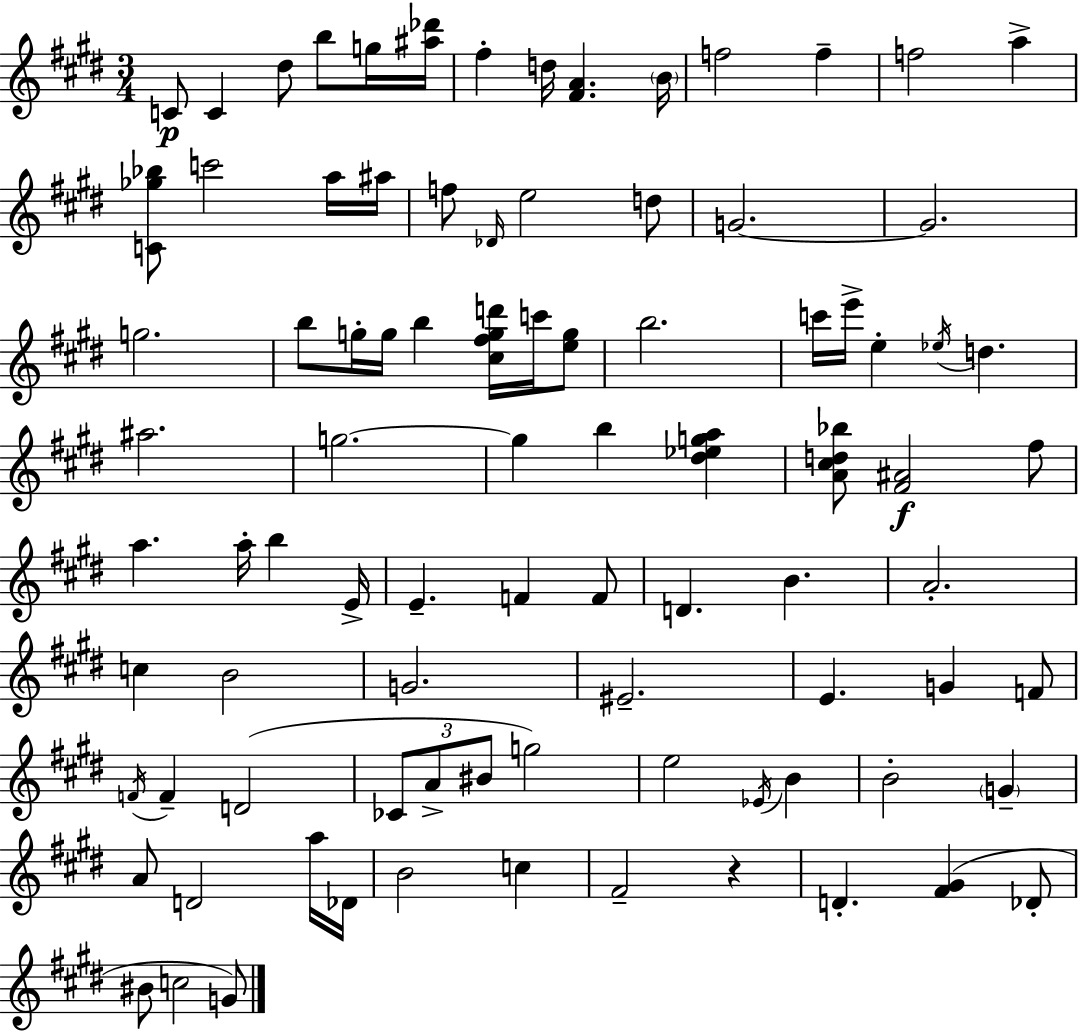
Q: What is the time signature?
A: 3/4